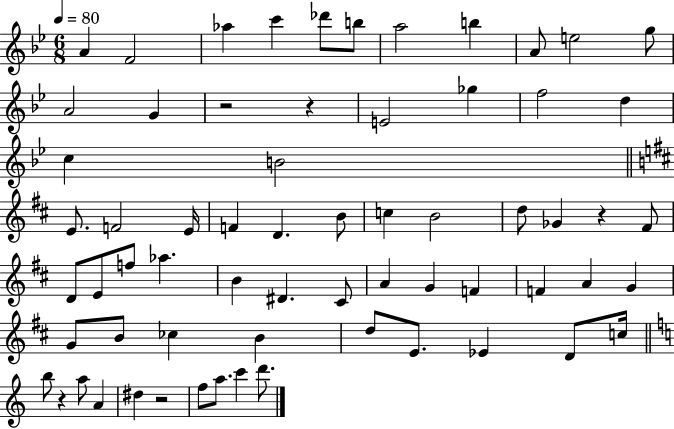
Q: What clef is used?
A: treble